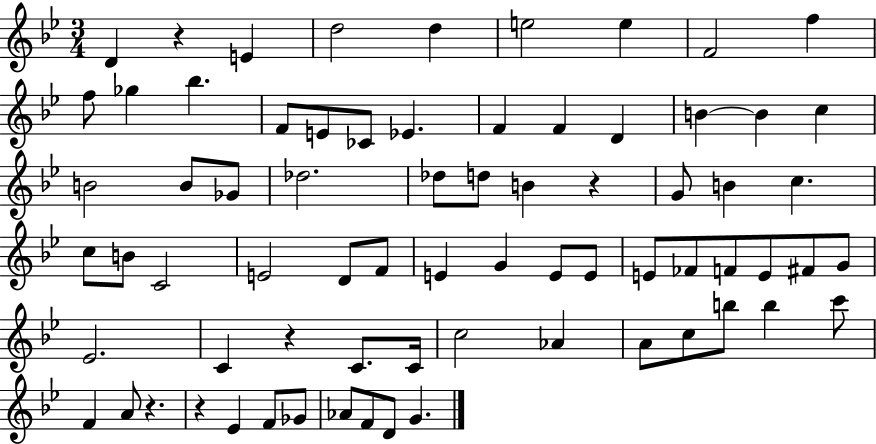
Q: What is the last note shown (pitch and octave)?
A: G4